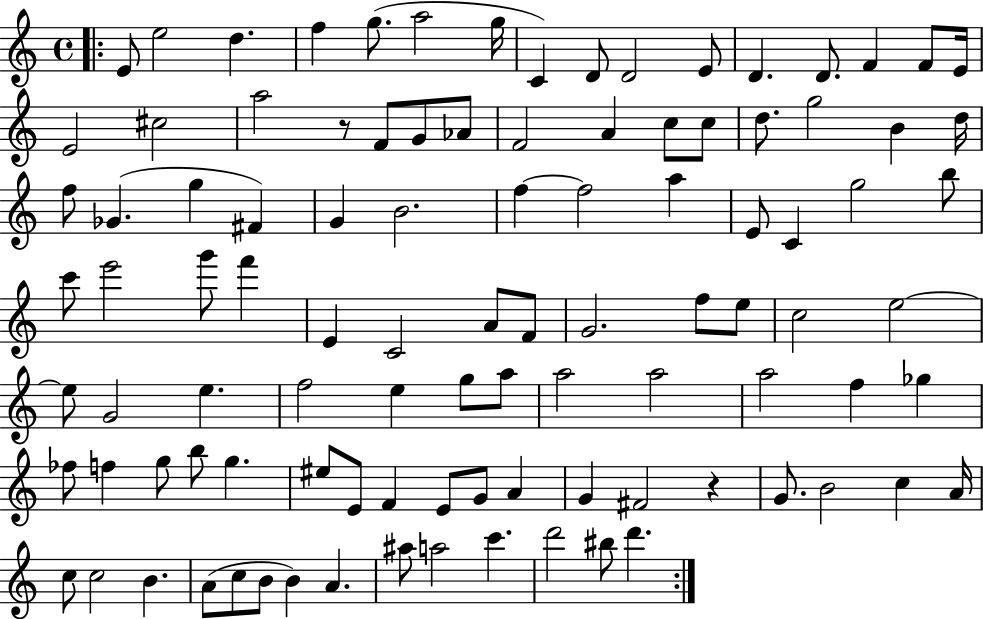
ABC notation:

X:1
T:
M:C
L:1/8
K:C
|: E e4 d3 | f2 (g3/2 a4 g/2 | C2) D D4 E | D3 D3/2 F2 F E/2 |
E4 ^c4 | a4 z F G _A | F4 A2 c c | d3/2 g4 B2 d/2 |
f (_G3 =g2 ^F2) | G2 B6 | f2- f4 a2 | E C2 g4 b |
c' e'4 g' f'2 | E2 C4 A F | G6 f e | c4 e4- |
e G4 e3 | f4 e2 g a | a4 a4 | a4 f2 _g2 |
_f =f2 g b g3 | ^e =E F2 =E G A2 | G2 ^F4 z2 | G3/2 B4 c2 A/2 |
c c4 B3 | (A c B B2) A3 | ^a =a4 c'3 | d'4 ^b d'3 :|